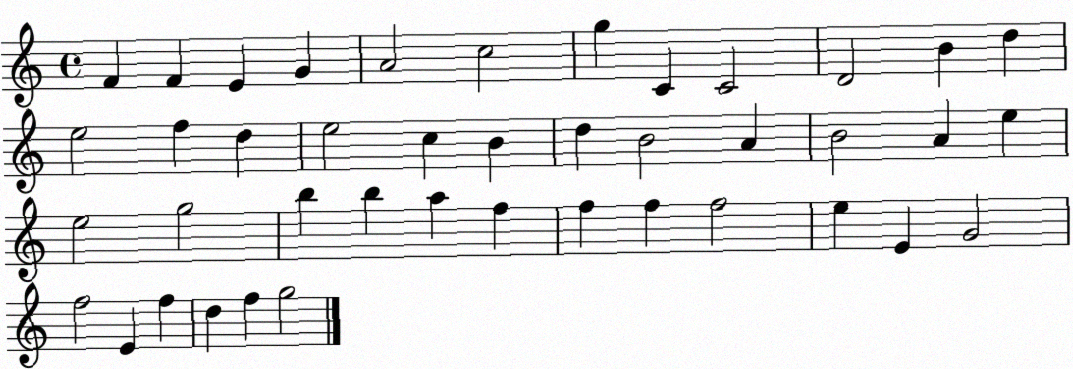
X:1
T:
M:C
L:1/8
K:C
F2 F2 E2 G2 | A4 c4 | g2 C2 C4 | D4 B2 d2 |
e4 f2 d2 | e4 c2 B2 | d2 B4 A2 | B4 A2 e2 |
e4 g4 | b2 b2 a2 f2 | f2 f2 f4 | e2 E2 G4 |
f4 E2 f2 | d2 f2 g4 |]